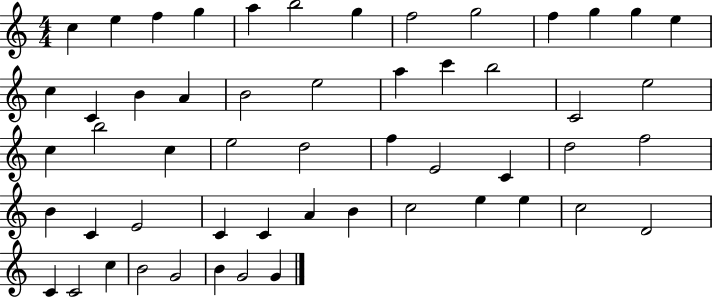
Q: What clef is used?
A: treble